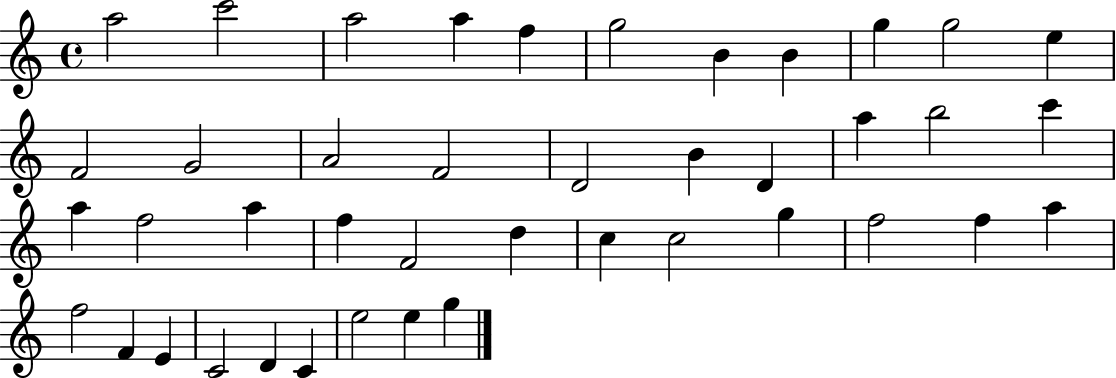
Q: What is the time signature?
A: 4/4